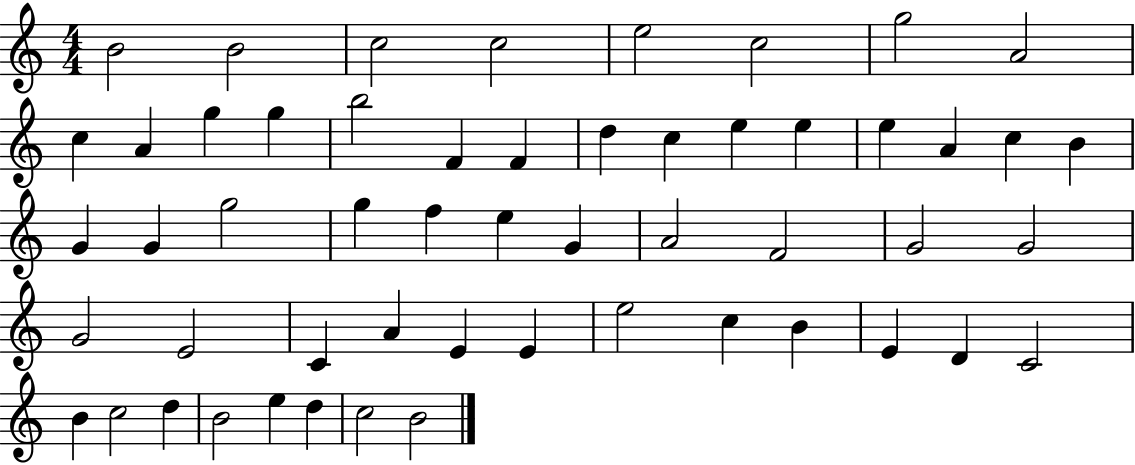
{
  \clef treble
  \numericTimeSignature
  \time 4/4
  \key c \major
  b'2 b'2 | c''2 c''2 | e''2 c''2 | g''2 a'2 | \break c''4 a'4 g''4 g''4 | b''2 f'4 f'4 | d''4 c''4 e''4 e''4 | e''4 a'4 c''4 b'4 | \break g'4 g'4 g''2 | g''4 f''4 e''4 g'4 | a'2 f'2 | g'2 g'2 | \break g'2 e'2 | c'4 a'4 e'4 e'4 | e''2 c''4 b'4 | e'4 d'4 c'2 | \break b'4 c''2 d''4 | b'2 e''4 d''4 | c''2 b'2 | \bar "|."
}